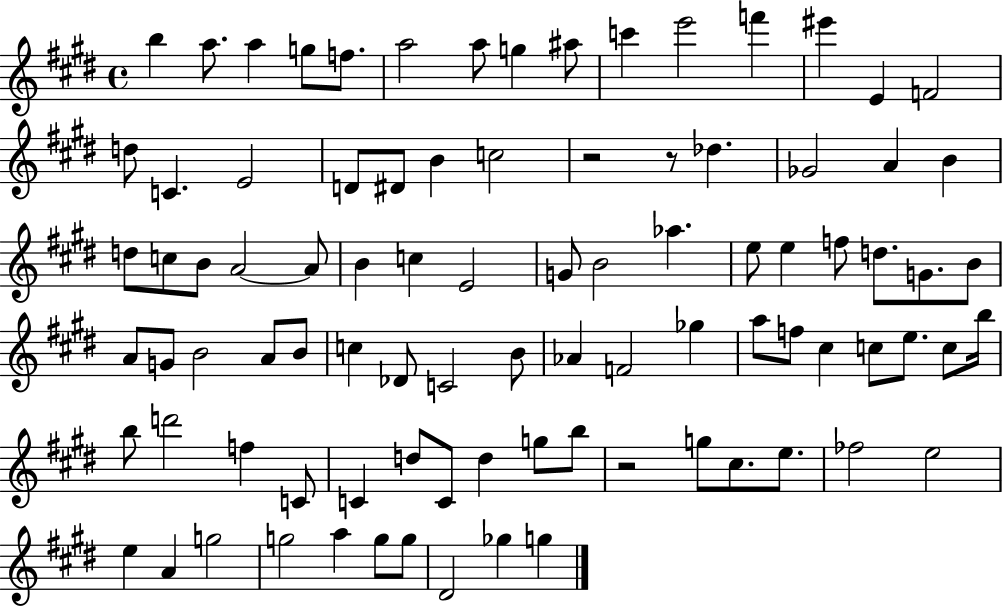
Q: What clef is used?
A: treble